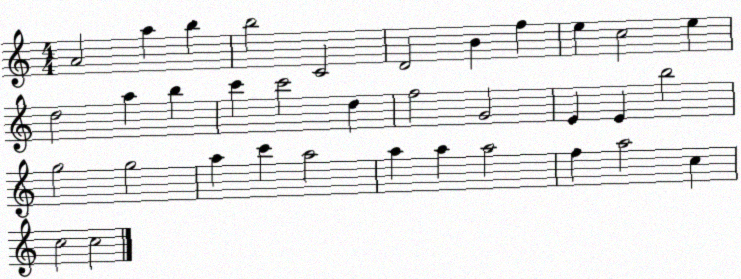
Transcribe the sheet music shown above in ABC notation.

X:1
T:
M:4/4
L:1/8
K:C
A4 a2 b2 | b4 C4 | D4 B2 f2 | e2 c4 e2 |
d4 a2 b2 | c'2 c'4 d2 | f4 G4 | E2 E2 b4 |
g4 g4 | a2 c'2 a4 | a2 a2 a4 | f2 a4 c2 |
c4 c4 |]